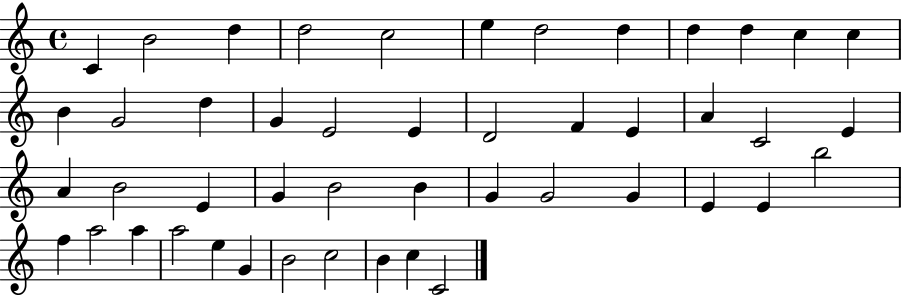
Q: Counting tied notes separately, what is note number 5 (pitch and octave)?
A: C5